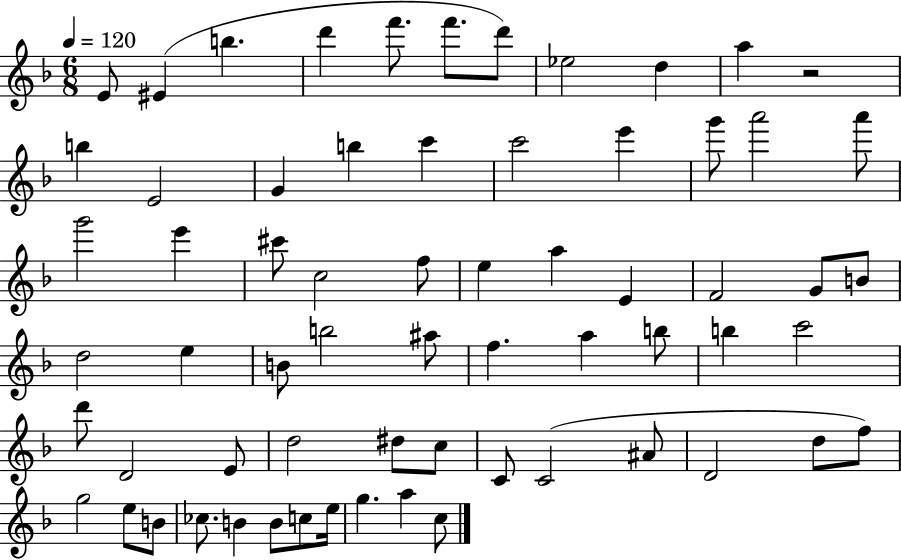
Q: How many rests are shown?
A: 1